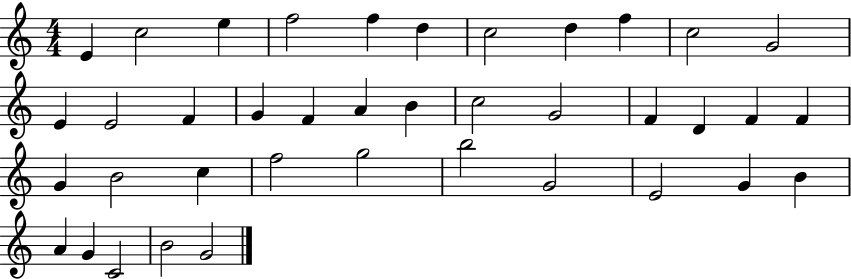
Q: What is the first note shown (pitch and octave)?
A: E4